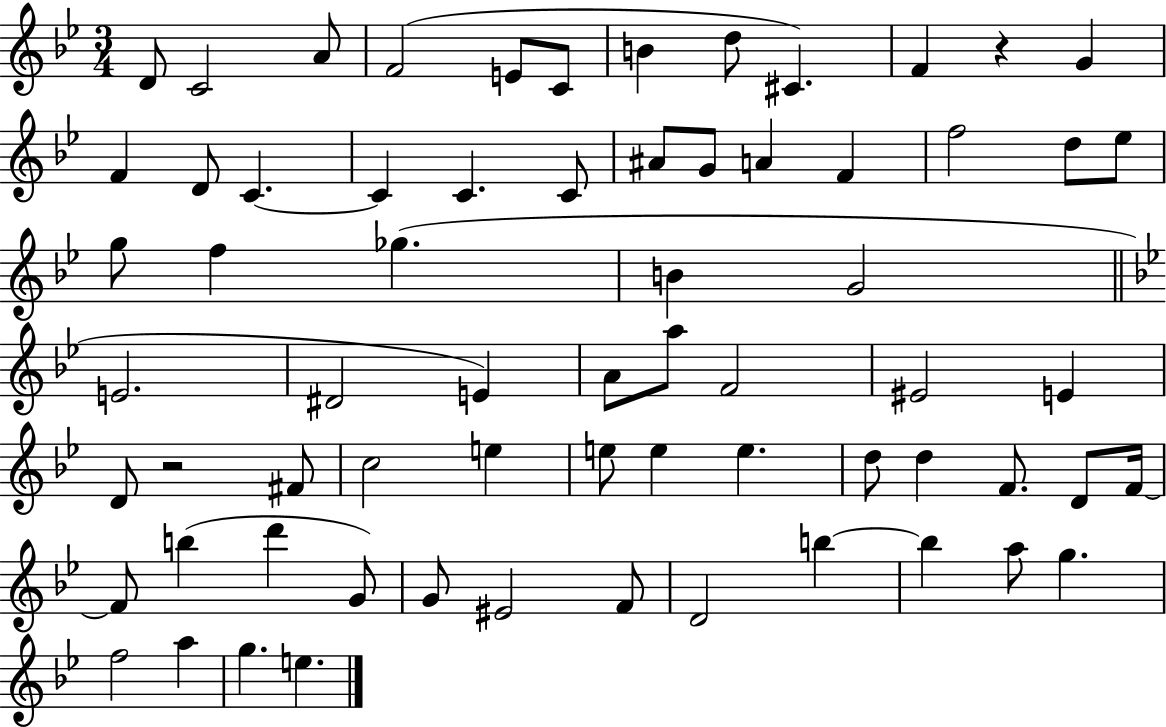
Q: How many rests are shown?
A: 2